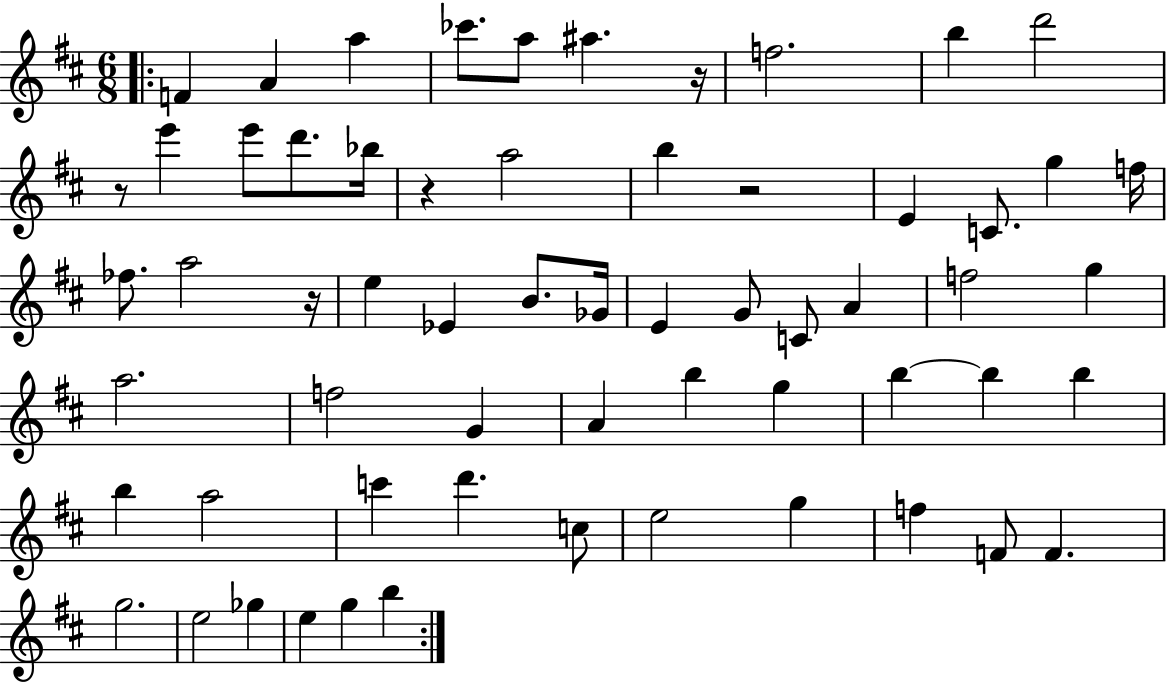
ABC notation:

X:1
T:
M:6/8
L:1/8
K:D
|: =F2 A2 a2 | _c'3/2 a ^a3 z/2 | =f6 | b2 d'4 |
z e'2 e' d'3/2 _b/2 | z2 a4 | b2 z4 | E2 =C3/2 g2 =f/2 |
_f3/2 a4 z/2 | e2 _E2 B3/2 _G/2 | E2 G =C A2 | =f4 g2 |
a6 | =f4 G2 | A2 b2 g2 | b2- b2 b2 |
b2 a4 | =c'2 d'3 =c | e4 g2 | =f2 =F =F3 |
g6 | e4 _g2 | e2 g2 b2 :|